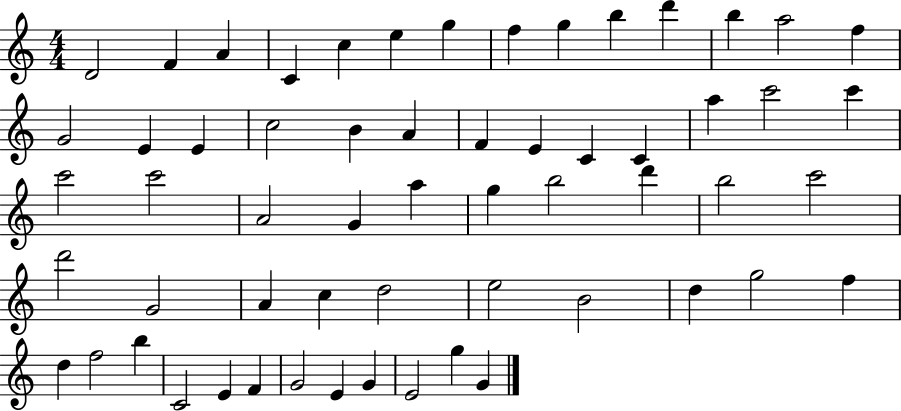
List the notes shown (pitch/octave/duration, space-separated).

D4/h F4/q A4/q C4/q C5/q E5/q G5/q F5/q G5/q B5/q D6/q B5/q A5/h F5/q G4/h E4/q E4/q C5/h B4/q A4/q F4/q E4/q C4/q C4/q A5/q C6/h C6/q C6/h C6/h A4/h G4/q A5/q G5/q B5/h D6/q B5/h C6/h D6/h G4/h A4/q C5/q D5/h E5/h B4/h D5/q G5/h F5/q D5/q F5/h B5/q C4/h E4/q F4/q G4/h E4/q G4/q E4/h G5/q G4/q